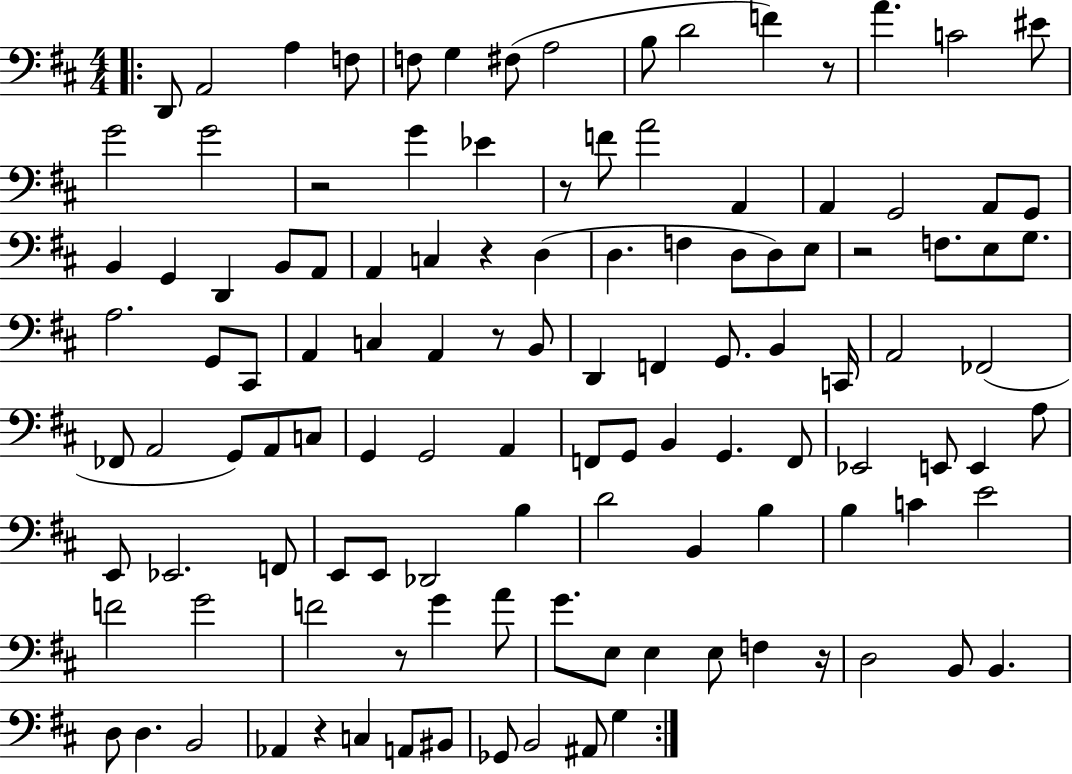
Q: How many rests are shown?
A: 9